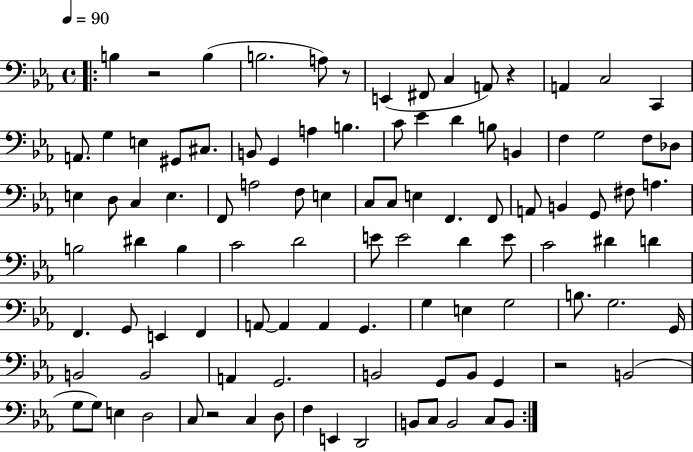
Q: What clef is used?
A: bass